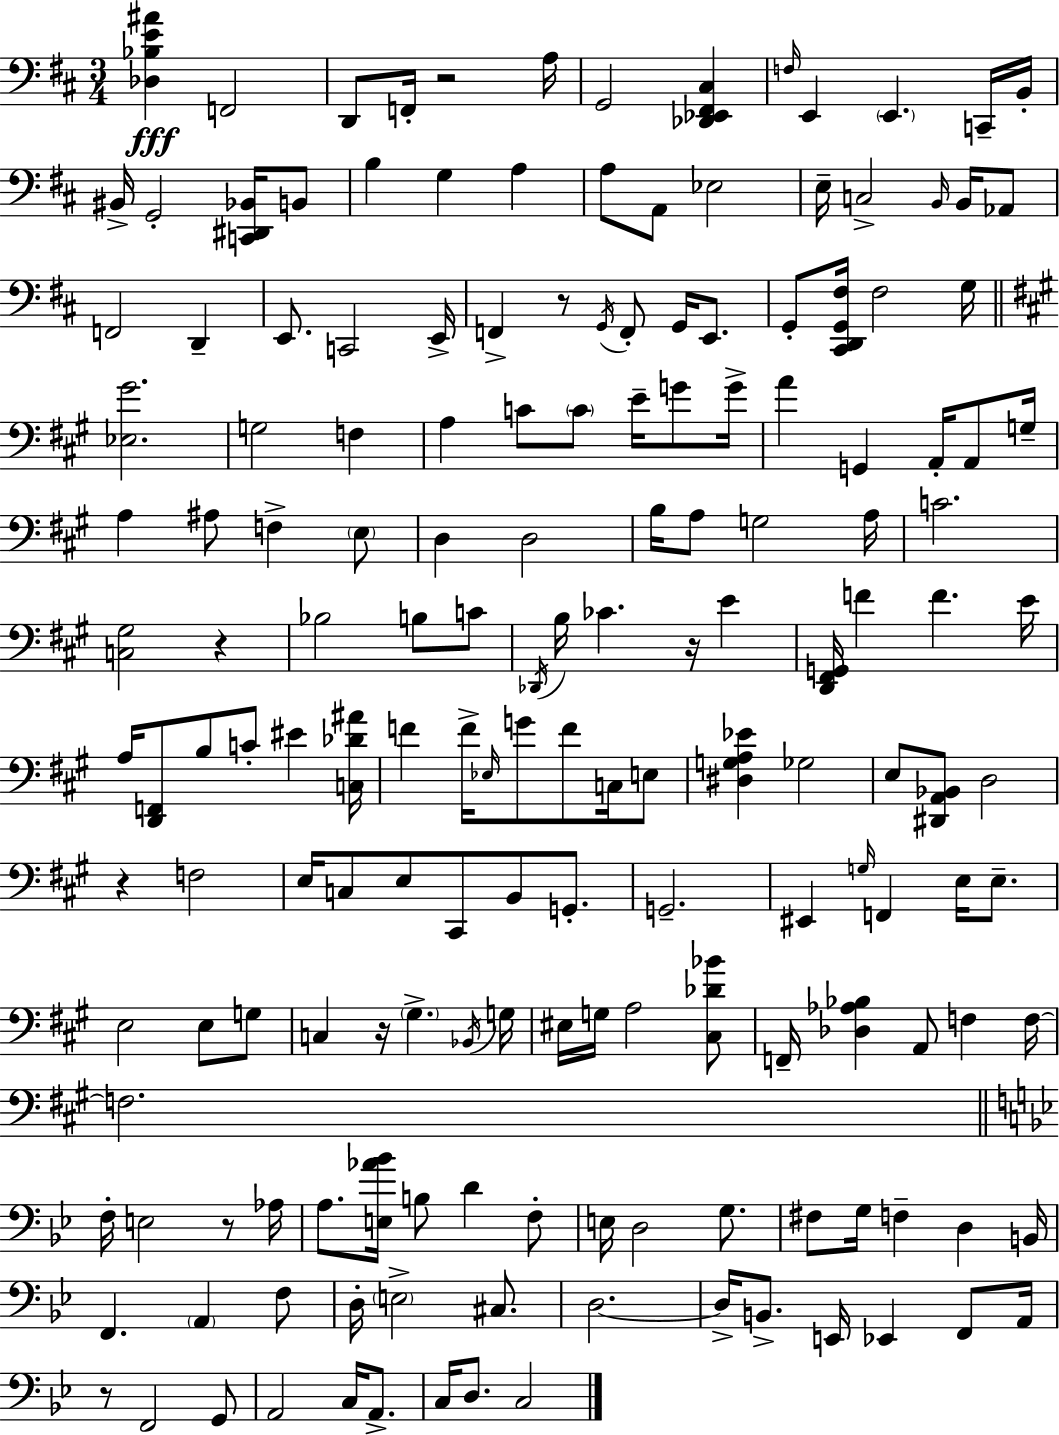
{
  \clef bass
  \numericTimeSignature
  \time 3/4
  \key d \major
  <des bes e' ais'>4\fff f,2 | d,8 f,16-. r2 a16 | g,2 <des, ees, fis, cis>4 | \grace { f16 } e,4 \parenthesize e,4. c,16-- b,16-. | \break bis,16-> g,2-. <c, dis, bes,>16 b,8 | b4 g4 a4 | a8 a,8 ees2 | e16-- c2-> \grace { b,16 } b,16 aes,8 | \break f,2 d,4-- | e,8. c,2 e,16-> | f,4-> r8 \acciaccatura { g,16 } f,8-. g,16 e,8. | g,8-. <cis, d, g, fis>16 fis2 g16 | \break \bar "||" \break \key a \major <ees gis'>2. | g2 f4 | a4 c'8 \parenthesize c'8 e'16-- g'8 g'16-> | a'4 g,4 a,16-. a,8 g16-- | \break a4 ais8 f4-> \parenthesize e8 | d4 d2 | b16 a8 g2 a16 | c'2. | \break <c gis>2 r4 | bes2 b8 c'8 | \acciaccatura { des,16 } b16 ces'4. r16 e'4 | <d, fis, g,>16 f'4 f'4. e'16 | \break a16 <d, f,>8 b8 c'8-. eis'4 <c des' ais'>16 | f'4 f'16-> \grace { ees16 } g'8 f'8 c16 e8 | <dis g a ees'>4 ges2 | e8 <dis, a, bes,>8 d2 | \break r4 f2 | e16 c8 e8 cis,8 b,8 g,8.-. | g,2.-- | eis,4 \grace { g16 } f,4 e16 e8.-- | \break e2 e8 g8 | c4 r16 \parenthesize gis4.-> \acciaccatura { bes,16 } g16 | eis16 g16 a2 <cis des' bes'>8 | f,16-- <des aes bes>4 a,8 f4 f16~ | \break f2. | \bar "||" \break \key g \minor f16-. e2 r8 aes16 | a8. <e aes' bes'>16 b8 d'4 f8-. | e16 d2 g8. | fis8 g16 f4-- d4 b,16 | \break f,4. \parenthesize a,4 f8 | d16-. \parenthesize e2-> cis8. | d2.~ | d16-> b,8.-> e,16 ees,4 f,8 a,16 | \break r8 f,2 g,8 | a,2 c16 a,8.-> | c16 d8. c2 | \bar "|."
}